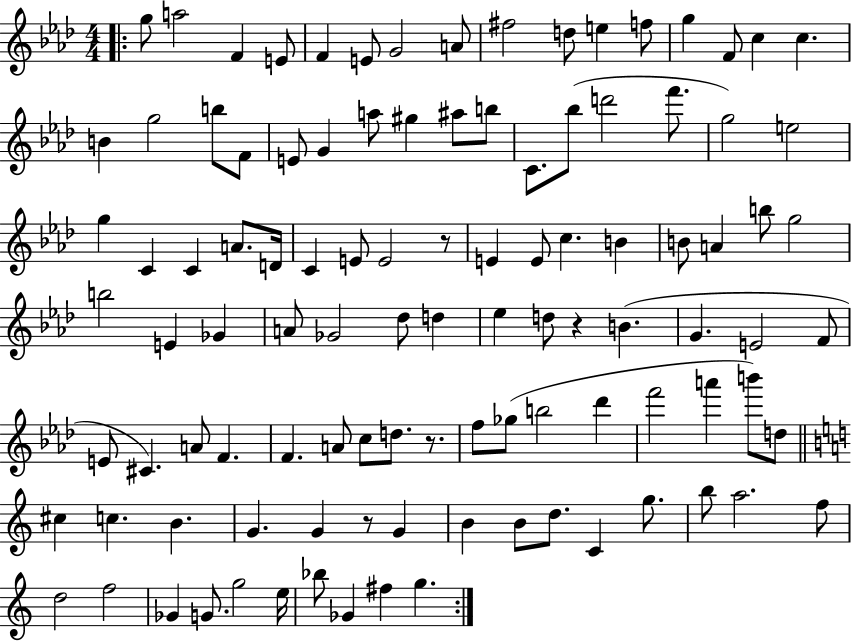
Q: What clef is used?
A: treble